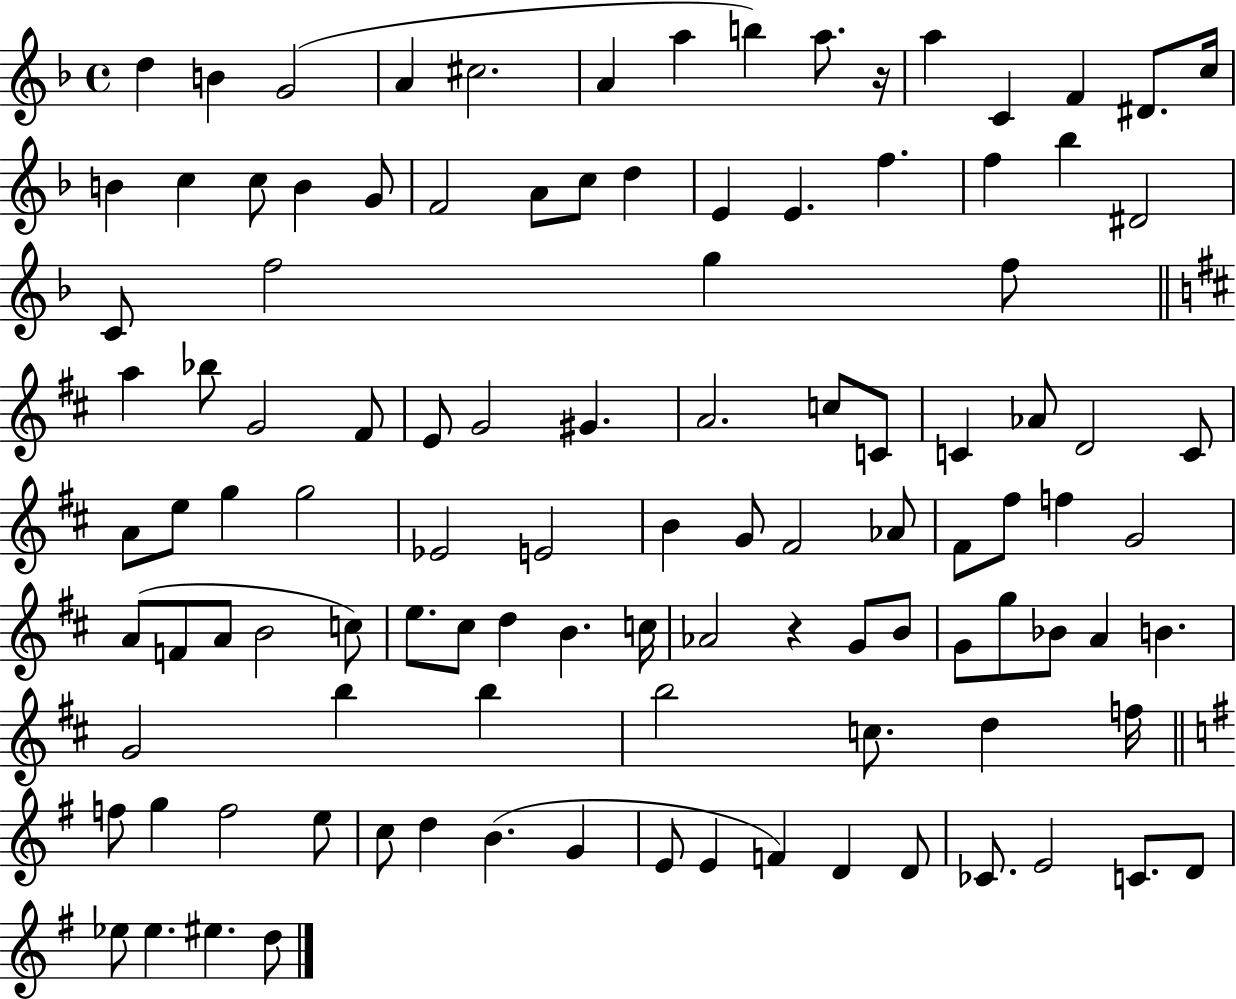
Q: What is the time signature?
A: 4/4